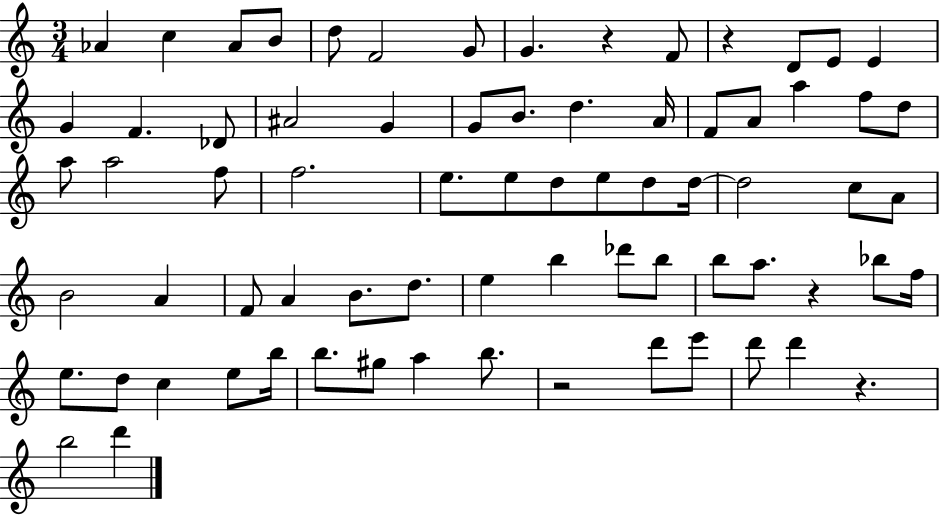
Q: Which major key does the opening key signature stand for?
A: C major